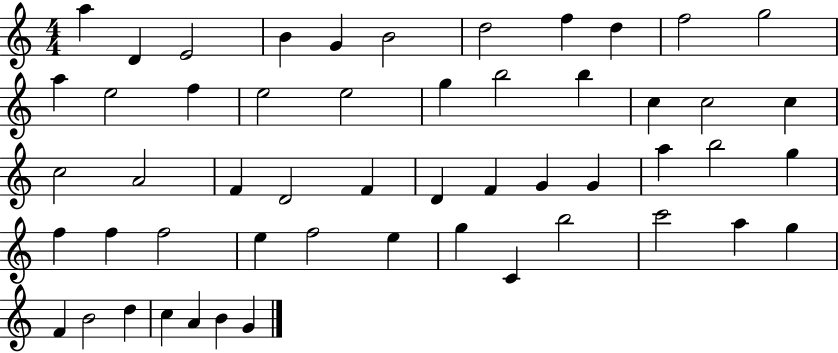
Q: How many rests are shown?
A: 0